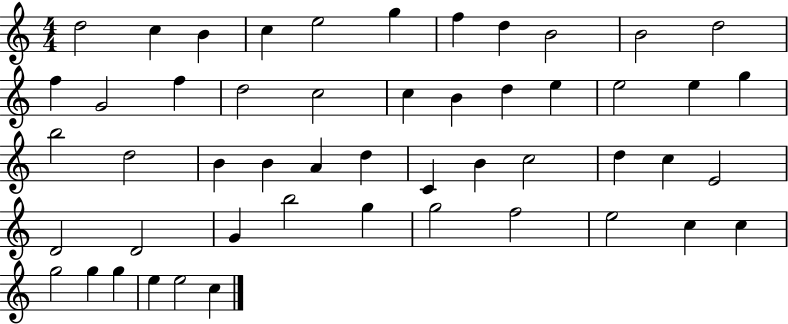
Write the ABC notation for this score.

X:1
T:
M:4/4
L:1/8
K:C
d4 c2 B2 | c2 e4 g2 | f2 d2 B4 | B4 d4 |
f2 G4 f2 | d4 c4 | c2 B2 d2 e2 | e4 e2 g2 |
b4 d4 | B2 B2 A2 d2 | C2 B2 c4 | d2 c2 E4 |
D4 D4 | G2 b4 g2 | g4 f4 | e4 c2 c2 |
g4 g2 g2 | e2 e4 c2 |]